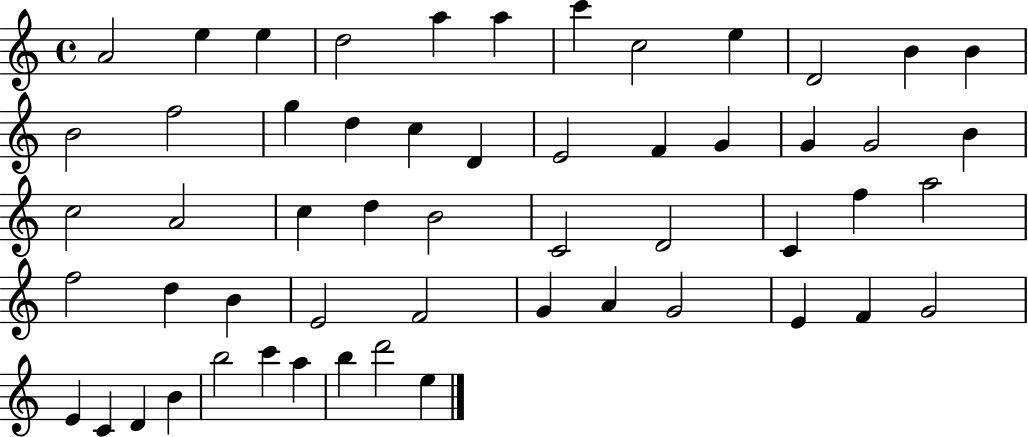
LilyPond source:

{
  \clef treble
  \time 4/4
  \defaultTimeSignature
  \key c \major
  a'2 e''4 e''4 | d''2 a''4 a''4 | c'''4 c''2 e''4 | d'2 b'4 b'4 | \break b'2 f''2 | g''4 d''4 c''4 d'4 | e'2 f'4 g'4 | g'4 g'2 b'4 | \break c''2 a'2 | c''4 d''4 b'2 | c'2 d'2 | c'4 f''4 a''2 | \break f''2 d''4 b'4 | e'2 f'2 | g'4 a'4 g'2 | e'4 f'4 g'2 | \break e'4 c'4 d'4 b'4 | b''2 c'''4 a''4 | b''4 d'''2 e''4 | \bar "|."
}